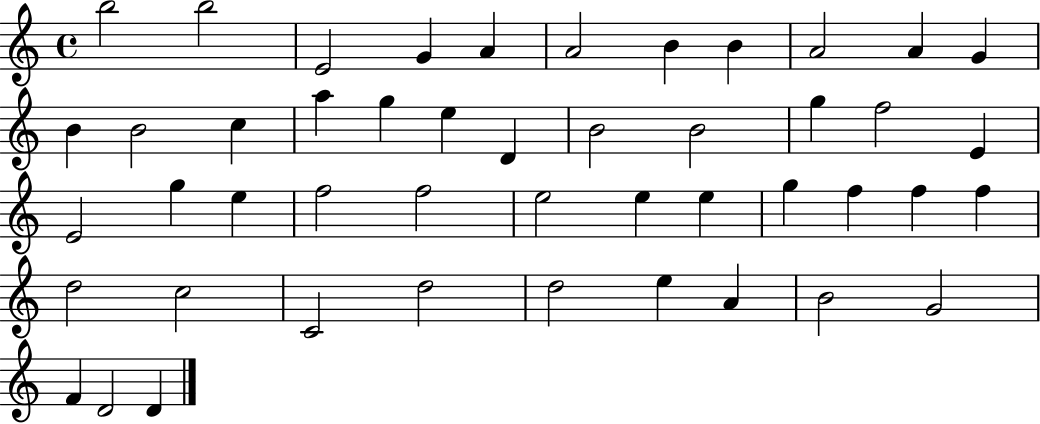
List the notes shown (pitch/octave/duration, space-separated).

B5/h B5/h E4/h G4/q A4/q A4/h B4/q B4/q A4/h A4/q G4/q B4/q B4/h C5/q A5/q G5/q E5/q D4/q B4/h B4/h G5/q F5/h E4/q E4/h G5/q E5/q F5/h F5/h E5/h E5/q E5/q G5/q F5/q F5/q F5/q D5/h C5/h C4/h D5/h D5/h E5/q A4/q B4/h G4/h F4/q D4/h D4/q